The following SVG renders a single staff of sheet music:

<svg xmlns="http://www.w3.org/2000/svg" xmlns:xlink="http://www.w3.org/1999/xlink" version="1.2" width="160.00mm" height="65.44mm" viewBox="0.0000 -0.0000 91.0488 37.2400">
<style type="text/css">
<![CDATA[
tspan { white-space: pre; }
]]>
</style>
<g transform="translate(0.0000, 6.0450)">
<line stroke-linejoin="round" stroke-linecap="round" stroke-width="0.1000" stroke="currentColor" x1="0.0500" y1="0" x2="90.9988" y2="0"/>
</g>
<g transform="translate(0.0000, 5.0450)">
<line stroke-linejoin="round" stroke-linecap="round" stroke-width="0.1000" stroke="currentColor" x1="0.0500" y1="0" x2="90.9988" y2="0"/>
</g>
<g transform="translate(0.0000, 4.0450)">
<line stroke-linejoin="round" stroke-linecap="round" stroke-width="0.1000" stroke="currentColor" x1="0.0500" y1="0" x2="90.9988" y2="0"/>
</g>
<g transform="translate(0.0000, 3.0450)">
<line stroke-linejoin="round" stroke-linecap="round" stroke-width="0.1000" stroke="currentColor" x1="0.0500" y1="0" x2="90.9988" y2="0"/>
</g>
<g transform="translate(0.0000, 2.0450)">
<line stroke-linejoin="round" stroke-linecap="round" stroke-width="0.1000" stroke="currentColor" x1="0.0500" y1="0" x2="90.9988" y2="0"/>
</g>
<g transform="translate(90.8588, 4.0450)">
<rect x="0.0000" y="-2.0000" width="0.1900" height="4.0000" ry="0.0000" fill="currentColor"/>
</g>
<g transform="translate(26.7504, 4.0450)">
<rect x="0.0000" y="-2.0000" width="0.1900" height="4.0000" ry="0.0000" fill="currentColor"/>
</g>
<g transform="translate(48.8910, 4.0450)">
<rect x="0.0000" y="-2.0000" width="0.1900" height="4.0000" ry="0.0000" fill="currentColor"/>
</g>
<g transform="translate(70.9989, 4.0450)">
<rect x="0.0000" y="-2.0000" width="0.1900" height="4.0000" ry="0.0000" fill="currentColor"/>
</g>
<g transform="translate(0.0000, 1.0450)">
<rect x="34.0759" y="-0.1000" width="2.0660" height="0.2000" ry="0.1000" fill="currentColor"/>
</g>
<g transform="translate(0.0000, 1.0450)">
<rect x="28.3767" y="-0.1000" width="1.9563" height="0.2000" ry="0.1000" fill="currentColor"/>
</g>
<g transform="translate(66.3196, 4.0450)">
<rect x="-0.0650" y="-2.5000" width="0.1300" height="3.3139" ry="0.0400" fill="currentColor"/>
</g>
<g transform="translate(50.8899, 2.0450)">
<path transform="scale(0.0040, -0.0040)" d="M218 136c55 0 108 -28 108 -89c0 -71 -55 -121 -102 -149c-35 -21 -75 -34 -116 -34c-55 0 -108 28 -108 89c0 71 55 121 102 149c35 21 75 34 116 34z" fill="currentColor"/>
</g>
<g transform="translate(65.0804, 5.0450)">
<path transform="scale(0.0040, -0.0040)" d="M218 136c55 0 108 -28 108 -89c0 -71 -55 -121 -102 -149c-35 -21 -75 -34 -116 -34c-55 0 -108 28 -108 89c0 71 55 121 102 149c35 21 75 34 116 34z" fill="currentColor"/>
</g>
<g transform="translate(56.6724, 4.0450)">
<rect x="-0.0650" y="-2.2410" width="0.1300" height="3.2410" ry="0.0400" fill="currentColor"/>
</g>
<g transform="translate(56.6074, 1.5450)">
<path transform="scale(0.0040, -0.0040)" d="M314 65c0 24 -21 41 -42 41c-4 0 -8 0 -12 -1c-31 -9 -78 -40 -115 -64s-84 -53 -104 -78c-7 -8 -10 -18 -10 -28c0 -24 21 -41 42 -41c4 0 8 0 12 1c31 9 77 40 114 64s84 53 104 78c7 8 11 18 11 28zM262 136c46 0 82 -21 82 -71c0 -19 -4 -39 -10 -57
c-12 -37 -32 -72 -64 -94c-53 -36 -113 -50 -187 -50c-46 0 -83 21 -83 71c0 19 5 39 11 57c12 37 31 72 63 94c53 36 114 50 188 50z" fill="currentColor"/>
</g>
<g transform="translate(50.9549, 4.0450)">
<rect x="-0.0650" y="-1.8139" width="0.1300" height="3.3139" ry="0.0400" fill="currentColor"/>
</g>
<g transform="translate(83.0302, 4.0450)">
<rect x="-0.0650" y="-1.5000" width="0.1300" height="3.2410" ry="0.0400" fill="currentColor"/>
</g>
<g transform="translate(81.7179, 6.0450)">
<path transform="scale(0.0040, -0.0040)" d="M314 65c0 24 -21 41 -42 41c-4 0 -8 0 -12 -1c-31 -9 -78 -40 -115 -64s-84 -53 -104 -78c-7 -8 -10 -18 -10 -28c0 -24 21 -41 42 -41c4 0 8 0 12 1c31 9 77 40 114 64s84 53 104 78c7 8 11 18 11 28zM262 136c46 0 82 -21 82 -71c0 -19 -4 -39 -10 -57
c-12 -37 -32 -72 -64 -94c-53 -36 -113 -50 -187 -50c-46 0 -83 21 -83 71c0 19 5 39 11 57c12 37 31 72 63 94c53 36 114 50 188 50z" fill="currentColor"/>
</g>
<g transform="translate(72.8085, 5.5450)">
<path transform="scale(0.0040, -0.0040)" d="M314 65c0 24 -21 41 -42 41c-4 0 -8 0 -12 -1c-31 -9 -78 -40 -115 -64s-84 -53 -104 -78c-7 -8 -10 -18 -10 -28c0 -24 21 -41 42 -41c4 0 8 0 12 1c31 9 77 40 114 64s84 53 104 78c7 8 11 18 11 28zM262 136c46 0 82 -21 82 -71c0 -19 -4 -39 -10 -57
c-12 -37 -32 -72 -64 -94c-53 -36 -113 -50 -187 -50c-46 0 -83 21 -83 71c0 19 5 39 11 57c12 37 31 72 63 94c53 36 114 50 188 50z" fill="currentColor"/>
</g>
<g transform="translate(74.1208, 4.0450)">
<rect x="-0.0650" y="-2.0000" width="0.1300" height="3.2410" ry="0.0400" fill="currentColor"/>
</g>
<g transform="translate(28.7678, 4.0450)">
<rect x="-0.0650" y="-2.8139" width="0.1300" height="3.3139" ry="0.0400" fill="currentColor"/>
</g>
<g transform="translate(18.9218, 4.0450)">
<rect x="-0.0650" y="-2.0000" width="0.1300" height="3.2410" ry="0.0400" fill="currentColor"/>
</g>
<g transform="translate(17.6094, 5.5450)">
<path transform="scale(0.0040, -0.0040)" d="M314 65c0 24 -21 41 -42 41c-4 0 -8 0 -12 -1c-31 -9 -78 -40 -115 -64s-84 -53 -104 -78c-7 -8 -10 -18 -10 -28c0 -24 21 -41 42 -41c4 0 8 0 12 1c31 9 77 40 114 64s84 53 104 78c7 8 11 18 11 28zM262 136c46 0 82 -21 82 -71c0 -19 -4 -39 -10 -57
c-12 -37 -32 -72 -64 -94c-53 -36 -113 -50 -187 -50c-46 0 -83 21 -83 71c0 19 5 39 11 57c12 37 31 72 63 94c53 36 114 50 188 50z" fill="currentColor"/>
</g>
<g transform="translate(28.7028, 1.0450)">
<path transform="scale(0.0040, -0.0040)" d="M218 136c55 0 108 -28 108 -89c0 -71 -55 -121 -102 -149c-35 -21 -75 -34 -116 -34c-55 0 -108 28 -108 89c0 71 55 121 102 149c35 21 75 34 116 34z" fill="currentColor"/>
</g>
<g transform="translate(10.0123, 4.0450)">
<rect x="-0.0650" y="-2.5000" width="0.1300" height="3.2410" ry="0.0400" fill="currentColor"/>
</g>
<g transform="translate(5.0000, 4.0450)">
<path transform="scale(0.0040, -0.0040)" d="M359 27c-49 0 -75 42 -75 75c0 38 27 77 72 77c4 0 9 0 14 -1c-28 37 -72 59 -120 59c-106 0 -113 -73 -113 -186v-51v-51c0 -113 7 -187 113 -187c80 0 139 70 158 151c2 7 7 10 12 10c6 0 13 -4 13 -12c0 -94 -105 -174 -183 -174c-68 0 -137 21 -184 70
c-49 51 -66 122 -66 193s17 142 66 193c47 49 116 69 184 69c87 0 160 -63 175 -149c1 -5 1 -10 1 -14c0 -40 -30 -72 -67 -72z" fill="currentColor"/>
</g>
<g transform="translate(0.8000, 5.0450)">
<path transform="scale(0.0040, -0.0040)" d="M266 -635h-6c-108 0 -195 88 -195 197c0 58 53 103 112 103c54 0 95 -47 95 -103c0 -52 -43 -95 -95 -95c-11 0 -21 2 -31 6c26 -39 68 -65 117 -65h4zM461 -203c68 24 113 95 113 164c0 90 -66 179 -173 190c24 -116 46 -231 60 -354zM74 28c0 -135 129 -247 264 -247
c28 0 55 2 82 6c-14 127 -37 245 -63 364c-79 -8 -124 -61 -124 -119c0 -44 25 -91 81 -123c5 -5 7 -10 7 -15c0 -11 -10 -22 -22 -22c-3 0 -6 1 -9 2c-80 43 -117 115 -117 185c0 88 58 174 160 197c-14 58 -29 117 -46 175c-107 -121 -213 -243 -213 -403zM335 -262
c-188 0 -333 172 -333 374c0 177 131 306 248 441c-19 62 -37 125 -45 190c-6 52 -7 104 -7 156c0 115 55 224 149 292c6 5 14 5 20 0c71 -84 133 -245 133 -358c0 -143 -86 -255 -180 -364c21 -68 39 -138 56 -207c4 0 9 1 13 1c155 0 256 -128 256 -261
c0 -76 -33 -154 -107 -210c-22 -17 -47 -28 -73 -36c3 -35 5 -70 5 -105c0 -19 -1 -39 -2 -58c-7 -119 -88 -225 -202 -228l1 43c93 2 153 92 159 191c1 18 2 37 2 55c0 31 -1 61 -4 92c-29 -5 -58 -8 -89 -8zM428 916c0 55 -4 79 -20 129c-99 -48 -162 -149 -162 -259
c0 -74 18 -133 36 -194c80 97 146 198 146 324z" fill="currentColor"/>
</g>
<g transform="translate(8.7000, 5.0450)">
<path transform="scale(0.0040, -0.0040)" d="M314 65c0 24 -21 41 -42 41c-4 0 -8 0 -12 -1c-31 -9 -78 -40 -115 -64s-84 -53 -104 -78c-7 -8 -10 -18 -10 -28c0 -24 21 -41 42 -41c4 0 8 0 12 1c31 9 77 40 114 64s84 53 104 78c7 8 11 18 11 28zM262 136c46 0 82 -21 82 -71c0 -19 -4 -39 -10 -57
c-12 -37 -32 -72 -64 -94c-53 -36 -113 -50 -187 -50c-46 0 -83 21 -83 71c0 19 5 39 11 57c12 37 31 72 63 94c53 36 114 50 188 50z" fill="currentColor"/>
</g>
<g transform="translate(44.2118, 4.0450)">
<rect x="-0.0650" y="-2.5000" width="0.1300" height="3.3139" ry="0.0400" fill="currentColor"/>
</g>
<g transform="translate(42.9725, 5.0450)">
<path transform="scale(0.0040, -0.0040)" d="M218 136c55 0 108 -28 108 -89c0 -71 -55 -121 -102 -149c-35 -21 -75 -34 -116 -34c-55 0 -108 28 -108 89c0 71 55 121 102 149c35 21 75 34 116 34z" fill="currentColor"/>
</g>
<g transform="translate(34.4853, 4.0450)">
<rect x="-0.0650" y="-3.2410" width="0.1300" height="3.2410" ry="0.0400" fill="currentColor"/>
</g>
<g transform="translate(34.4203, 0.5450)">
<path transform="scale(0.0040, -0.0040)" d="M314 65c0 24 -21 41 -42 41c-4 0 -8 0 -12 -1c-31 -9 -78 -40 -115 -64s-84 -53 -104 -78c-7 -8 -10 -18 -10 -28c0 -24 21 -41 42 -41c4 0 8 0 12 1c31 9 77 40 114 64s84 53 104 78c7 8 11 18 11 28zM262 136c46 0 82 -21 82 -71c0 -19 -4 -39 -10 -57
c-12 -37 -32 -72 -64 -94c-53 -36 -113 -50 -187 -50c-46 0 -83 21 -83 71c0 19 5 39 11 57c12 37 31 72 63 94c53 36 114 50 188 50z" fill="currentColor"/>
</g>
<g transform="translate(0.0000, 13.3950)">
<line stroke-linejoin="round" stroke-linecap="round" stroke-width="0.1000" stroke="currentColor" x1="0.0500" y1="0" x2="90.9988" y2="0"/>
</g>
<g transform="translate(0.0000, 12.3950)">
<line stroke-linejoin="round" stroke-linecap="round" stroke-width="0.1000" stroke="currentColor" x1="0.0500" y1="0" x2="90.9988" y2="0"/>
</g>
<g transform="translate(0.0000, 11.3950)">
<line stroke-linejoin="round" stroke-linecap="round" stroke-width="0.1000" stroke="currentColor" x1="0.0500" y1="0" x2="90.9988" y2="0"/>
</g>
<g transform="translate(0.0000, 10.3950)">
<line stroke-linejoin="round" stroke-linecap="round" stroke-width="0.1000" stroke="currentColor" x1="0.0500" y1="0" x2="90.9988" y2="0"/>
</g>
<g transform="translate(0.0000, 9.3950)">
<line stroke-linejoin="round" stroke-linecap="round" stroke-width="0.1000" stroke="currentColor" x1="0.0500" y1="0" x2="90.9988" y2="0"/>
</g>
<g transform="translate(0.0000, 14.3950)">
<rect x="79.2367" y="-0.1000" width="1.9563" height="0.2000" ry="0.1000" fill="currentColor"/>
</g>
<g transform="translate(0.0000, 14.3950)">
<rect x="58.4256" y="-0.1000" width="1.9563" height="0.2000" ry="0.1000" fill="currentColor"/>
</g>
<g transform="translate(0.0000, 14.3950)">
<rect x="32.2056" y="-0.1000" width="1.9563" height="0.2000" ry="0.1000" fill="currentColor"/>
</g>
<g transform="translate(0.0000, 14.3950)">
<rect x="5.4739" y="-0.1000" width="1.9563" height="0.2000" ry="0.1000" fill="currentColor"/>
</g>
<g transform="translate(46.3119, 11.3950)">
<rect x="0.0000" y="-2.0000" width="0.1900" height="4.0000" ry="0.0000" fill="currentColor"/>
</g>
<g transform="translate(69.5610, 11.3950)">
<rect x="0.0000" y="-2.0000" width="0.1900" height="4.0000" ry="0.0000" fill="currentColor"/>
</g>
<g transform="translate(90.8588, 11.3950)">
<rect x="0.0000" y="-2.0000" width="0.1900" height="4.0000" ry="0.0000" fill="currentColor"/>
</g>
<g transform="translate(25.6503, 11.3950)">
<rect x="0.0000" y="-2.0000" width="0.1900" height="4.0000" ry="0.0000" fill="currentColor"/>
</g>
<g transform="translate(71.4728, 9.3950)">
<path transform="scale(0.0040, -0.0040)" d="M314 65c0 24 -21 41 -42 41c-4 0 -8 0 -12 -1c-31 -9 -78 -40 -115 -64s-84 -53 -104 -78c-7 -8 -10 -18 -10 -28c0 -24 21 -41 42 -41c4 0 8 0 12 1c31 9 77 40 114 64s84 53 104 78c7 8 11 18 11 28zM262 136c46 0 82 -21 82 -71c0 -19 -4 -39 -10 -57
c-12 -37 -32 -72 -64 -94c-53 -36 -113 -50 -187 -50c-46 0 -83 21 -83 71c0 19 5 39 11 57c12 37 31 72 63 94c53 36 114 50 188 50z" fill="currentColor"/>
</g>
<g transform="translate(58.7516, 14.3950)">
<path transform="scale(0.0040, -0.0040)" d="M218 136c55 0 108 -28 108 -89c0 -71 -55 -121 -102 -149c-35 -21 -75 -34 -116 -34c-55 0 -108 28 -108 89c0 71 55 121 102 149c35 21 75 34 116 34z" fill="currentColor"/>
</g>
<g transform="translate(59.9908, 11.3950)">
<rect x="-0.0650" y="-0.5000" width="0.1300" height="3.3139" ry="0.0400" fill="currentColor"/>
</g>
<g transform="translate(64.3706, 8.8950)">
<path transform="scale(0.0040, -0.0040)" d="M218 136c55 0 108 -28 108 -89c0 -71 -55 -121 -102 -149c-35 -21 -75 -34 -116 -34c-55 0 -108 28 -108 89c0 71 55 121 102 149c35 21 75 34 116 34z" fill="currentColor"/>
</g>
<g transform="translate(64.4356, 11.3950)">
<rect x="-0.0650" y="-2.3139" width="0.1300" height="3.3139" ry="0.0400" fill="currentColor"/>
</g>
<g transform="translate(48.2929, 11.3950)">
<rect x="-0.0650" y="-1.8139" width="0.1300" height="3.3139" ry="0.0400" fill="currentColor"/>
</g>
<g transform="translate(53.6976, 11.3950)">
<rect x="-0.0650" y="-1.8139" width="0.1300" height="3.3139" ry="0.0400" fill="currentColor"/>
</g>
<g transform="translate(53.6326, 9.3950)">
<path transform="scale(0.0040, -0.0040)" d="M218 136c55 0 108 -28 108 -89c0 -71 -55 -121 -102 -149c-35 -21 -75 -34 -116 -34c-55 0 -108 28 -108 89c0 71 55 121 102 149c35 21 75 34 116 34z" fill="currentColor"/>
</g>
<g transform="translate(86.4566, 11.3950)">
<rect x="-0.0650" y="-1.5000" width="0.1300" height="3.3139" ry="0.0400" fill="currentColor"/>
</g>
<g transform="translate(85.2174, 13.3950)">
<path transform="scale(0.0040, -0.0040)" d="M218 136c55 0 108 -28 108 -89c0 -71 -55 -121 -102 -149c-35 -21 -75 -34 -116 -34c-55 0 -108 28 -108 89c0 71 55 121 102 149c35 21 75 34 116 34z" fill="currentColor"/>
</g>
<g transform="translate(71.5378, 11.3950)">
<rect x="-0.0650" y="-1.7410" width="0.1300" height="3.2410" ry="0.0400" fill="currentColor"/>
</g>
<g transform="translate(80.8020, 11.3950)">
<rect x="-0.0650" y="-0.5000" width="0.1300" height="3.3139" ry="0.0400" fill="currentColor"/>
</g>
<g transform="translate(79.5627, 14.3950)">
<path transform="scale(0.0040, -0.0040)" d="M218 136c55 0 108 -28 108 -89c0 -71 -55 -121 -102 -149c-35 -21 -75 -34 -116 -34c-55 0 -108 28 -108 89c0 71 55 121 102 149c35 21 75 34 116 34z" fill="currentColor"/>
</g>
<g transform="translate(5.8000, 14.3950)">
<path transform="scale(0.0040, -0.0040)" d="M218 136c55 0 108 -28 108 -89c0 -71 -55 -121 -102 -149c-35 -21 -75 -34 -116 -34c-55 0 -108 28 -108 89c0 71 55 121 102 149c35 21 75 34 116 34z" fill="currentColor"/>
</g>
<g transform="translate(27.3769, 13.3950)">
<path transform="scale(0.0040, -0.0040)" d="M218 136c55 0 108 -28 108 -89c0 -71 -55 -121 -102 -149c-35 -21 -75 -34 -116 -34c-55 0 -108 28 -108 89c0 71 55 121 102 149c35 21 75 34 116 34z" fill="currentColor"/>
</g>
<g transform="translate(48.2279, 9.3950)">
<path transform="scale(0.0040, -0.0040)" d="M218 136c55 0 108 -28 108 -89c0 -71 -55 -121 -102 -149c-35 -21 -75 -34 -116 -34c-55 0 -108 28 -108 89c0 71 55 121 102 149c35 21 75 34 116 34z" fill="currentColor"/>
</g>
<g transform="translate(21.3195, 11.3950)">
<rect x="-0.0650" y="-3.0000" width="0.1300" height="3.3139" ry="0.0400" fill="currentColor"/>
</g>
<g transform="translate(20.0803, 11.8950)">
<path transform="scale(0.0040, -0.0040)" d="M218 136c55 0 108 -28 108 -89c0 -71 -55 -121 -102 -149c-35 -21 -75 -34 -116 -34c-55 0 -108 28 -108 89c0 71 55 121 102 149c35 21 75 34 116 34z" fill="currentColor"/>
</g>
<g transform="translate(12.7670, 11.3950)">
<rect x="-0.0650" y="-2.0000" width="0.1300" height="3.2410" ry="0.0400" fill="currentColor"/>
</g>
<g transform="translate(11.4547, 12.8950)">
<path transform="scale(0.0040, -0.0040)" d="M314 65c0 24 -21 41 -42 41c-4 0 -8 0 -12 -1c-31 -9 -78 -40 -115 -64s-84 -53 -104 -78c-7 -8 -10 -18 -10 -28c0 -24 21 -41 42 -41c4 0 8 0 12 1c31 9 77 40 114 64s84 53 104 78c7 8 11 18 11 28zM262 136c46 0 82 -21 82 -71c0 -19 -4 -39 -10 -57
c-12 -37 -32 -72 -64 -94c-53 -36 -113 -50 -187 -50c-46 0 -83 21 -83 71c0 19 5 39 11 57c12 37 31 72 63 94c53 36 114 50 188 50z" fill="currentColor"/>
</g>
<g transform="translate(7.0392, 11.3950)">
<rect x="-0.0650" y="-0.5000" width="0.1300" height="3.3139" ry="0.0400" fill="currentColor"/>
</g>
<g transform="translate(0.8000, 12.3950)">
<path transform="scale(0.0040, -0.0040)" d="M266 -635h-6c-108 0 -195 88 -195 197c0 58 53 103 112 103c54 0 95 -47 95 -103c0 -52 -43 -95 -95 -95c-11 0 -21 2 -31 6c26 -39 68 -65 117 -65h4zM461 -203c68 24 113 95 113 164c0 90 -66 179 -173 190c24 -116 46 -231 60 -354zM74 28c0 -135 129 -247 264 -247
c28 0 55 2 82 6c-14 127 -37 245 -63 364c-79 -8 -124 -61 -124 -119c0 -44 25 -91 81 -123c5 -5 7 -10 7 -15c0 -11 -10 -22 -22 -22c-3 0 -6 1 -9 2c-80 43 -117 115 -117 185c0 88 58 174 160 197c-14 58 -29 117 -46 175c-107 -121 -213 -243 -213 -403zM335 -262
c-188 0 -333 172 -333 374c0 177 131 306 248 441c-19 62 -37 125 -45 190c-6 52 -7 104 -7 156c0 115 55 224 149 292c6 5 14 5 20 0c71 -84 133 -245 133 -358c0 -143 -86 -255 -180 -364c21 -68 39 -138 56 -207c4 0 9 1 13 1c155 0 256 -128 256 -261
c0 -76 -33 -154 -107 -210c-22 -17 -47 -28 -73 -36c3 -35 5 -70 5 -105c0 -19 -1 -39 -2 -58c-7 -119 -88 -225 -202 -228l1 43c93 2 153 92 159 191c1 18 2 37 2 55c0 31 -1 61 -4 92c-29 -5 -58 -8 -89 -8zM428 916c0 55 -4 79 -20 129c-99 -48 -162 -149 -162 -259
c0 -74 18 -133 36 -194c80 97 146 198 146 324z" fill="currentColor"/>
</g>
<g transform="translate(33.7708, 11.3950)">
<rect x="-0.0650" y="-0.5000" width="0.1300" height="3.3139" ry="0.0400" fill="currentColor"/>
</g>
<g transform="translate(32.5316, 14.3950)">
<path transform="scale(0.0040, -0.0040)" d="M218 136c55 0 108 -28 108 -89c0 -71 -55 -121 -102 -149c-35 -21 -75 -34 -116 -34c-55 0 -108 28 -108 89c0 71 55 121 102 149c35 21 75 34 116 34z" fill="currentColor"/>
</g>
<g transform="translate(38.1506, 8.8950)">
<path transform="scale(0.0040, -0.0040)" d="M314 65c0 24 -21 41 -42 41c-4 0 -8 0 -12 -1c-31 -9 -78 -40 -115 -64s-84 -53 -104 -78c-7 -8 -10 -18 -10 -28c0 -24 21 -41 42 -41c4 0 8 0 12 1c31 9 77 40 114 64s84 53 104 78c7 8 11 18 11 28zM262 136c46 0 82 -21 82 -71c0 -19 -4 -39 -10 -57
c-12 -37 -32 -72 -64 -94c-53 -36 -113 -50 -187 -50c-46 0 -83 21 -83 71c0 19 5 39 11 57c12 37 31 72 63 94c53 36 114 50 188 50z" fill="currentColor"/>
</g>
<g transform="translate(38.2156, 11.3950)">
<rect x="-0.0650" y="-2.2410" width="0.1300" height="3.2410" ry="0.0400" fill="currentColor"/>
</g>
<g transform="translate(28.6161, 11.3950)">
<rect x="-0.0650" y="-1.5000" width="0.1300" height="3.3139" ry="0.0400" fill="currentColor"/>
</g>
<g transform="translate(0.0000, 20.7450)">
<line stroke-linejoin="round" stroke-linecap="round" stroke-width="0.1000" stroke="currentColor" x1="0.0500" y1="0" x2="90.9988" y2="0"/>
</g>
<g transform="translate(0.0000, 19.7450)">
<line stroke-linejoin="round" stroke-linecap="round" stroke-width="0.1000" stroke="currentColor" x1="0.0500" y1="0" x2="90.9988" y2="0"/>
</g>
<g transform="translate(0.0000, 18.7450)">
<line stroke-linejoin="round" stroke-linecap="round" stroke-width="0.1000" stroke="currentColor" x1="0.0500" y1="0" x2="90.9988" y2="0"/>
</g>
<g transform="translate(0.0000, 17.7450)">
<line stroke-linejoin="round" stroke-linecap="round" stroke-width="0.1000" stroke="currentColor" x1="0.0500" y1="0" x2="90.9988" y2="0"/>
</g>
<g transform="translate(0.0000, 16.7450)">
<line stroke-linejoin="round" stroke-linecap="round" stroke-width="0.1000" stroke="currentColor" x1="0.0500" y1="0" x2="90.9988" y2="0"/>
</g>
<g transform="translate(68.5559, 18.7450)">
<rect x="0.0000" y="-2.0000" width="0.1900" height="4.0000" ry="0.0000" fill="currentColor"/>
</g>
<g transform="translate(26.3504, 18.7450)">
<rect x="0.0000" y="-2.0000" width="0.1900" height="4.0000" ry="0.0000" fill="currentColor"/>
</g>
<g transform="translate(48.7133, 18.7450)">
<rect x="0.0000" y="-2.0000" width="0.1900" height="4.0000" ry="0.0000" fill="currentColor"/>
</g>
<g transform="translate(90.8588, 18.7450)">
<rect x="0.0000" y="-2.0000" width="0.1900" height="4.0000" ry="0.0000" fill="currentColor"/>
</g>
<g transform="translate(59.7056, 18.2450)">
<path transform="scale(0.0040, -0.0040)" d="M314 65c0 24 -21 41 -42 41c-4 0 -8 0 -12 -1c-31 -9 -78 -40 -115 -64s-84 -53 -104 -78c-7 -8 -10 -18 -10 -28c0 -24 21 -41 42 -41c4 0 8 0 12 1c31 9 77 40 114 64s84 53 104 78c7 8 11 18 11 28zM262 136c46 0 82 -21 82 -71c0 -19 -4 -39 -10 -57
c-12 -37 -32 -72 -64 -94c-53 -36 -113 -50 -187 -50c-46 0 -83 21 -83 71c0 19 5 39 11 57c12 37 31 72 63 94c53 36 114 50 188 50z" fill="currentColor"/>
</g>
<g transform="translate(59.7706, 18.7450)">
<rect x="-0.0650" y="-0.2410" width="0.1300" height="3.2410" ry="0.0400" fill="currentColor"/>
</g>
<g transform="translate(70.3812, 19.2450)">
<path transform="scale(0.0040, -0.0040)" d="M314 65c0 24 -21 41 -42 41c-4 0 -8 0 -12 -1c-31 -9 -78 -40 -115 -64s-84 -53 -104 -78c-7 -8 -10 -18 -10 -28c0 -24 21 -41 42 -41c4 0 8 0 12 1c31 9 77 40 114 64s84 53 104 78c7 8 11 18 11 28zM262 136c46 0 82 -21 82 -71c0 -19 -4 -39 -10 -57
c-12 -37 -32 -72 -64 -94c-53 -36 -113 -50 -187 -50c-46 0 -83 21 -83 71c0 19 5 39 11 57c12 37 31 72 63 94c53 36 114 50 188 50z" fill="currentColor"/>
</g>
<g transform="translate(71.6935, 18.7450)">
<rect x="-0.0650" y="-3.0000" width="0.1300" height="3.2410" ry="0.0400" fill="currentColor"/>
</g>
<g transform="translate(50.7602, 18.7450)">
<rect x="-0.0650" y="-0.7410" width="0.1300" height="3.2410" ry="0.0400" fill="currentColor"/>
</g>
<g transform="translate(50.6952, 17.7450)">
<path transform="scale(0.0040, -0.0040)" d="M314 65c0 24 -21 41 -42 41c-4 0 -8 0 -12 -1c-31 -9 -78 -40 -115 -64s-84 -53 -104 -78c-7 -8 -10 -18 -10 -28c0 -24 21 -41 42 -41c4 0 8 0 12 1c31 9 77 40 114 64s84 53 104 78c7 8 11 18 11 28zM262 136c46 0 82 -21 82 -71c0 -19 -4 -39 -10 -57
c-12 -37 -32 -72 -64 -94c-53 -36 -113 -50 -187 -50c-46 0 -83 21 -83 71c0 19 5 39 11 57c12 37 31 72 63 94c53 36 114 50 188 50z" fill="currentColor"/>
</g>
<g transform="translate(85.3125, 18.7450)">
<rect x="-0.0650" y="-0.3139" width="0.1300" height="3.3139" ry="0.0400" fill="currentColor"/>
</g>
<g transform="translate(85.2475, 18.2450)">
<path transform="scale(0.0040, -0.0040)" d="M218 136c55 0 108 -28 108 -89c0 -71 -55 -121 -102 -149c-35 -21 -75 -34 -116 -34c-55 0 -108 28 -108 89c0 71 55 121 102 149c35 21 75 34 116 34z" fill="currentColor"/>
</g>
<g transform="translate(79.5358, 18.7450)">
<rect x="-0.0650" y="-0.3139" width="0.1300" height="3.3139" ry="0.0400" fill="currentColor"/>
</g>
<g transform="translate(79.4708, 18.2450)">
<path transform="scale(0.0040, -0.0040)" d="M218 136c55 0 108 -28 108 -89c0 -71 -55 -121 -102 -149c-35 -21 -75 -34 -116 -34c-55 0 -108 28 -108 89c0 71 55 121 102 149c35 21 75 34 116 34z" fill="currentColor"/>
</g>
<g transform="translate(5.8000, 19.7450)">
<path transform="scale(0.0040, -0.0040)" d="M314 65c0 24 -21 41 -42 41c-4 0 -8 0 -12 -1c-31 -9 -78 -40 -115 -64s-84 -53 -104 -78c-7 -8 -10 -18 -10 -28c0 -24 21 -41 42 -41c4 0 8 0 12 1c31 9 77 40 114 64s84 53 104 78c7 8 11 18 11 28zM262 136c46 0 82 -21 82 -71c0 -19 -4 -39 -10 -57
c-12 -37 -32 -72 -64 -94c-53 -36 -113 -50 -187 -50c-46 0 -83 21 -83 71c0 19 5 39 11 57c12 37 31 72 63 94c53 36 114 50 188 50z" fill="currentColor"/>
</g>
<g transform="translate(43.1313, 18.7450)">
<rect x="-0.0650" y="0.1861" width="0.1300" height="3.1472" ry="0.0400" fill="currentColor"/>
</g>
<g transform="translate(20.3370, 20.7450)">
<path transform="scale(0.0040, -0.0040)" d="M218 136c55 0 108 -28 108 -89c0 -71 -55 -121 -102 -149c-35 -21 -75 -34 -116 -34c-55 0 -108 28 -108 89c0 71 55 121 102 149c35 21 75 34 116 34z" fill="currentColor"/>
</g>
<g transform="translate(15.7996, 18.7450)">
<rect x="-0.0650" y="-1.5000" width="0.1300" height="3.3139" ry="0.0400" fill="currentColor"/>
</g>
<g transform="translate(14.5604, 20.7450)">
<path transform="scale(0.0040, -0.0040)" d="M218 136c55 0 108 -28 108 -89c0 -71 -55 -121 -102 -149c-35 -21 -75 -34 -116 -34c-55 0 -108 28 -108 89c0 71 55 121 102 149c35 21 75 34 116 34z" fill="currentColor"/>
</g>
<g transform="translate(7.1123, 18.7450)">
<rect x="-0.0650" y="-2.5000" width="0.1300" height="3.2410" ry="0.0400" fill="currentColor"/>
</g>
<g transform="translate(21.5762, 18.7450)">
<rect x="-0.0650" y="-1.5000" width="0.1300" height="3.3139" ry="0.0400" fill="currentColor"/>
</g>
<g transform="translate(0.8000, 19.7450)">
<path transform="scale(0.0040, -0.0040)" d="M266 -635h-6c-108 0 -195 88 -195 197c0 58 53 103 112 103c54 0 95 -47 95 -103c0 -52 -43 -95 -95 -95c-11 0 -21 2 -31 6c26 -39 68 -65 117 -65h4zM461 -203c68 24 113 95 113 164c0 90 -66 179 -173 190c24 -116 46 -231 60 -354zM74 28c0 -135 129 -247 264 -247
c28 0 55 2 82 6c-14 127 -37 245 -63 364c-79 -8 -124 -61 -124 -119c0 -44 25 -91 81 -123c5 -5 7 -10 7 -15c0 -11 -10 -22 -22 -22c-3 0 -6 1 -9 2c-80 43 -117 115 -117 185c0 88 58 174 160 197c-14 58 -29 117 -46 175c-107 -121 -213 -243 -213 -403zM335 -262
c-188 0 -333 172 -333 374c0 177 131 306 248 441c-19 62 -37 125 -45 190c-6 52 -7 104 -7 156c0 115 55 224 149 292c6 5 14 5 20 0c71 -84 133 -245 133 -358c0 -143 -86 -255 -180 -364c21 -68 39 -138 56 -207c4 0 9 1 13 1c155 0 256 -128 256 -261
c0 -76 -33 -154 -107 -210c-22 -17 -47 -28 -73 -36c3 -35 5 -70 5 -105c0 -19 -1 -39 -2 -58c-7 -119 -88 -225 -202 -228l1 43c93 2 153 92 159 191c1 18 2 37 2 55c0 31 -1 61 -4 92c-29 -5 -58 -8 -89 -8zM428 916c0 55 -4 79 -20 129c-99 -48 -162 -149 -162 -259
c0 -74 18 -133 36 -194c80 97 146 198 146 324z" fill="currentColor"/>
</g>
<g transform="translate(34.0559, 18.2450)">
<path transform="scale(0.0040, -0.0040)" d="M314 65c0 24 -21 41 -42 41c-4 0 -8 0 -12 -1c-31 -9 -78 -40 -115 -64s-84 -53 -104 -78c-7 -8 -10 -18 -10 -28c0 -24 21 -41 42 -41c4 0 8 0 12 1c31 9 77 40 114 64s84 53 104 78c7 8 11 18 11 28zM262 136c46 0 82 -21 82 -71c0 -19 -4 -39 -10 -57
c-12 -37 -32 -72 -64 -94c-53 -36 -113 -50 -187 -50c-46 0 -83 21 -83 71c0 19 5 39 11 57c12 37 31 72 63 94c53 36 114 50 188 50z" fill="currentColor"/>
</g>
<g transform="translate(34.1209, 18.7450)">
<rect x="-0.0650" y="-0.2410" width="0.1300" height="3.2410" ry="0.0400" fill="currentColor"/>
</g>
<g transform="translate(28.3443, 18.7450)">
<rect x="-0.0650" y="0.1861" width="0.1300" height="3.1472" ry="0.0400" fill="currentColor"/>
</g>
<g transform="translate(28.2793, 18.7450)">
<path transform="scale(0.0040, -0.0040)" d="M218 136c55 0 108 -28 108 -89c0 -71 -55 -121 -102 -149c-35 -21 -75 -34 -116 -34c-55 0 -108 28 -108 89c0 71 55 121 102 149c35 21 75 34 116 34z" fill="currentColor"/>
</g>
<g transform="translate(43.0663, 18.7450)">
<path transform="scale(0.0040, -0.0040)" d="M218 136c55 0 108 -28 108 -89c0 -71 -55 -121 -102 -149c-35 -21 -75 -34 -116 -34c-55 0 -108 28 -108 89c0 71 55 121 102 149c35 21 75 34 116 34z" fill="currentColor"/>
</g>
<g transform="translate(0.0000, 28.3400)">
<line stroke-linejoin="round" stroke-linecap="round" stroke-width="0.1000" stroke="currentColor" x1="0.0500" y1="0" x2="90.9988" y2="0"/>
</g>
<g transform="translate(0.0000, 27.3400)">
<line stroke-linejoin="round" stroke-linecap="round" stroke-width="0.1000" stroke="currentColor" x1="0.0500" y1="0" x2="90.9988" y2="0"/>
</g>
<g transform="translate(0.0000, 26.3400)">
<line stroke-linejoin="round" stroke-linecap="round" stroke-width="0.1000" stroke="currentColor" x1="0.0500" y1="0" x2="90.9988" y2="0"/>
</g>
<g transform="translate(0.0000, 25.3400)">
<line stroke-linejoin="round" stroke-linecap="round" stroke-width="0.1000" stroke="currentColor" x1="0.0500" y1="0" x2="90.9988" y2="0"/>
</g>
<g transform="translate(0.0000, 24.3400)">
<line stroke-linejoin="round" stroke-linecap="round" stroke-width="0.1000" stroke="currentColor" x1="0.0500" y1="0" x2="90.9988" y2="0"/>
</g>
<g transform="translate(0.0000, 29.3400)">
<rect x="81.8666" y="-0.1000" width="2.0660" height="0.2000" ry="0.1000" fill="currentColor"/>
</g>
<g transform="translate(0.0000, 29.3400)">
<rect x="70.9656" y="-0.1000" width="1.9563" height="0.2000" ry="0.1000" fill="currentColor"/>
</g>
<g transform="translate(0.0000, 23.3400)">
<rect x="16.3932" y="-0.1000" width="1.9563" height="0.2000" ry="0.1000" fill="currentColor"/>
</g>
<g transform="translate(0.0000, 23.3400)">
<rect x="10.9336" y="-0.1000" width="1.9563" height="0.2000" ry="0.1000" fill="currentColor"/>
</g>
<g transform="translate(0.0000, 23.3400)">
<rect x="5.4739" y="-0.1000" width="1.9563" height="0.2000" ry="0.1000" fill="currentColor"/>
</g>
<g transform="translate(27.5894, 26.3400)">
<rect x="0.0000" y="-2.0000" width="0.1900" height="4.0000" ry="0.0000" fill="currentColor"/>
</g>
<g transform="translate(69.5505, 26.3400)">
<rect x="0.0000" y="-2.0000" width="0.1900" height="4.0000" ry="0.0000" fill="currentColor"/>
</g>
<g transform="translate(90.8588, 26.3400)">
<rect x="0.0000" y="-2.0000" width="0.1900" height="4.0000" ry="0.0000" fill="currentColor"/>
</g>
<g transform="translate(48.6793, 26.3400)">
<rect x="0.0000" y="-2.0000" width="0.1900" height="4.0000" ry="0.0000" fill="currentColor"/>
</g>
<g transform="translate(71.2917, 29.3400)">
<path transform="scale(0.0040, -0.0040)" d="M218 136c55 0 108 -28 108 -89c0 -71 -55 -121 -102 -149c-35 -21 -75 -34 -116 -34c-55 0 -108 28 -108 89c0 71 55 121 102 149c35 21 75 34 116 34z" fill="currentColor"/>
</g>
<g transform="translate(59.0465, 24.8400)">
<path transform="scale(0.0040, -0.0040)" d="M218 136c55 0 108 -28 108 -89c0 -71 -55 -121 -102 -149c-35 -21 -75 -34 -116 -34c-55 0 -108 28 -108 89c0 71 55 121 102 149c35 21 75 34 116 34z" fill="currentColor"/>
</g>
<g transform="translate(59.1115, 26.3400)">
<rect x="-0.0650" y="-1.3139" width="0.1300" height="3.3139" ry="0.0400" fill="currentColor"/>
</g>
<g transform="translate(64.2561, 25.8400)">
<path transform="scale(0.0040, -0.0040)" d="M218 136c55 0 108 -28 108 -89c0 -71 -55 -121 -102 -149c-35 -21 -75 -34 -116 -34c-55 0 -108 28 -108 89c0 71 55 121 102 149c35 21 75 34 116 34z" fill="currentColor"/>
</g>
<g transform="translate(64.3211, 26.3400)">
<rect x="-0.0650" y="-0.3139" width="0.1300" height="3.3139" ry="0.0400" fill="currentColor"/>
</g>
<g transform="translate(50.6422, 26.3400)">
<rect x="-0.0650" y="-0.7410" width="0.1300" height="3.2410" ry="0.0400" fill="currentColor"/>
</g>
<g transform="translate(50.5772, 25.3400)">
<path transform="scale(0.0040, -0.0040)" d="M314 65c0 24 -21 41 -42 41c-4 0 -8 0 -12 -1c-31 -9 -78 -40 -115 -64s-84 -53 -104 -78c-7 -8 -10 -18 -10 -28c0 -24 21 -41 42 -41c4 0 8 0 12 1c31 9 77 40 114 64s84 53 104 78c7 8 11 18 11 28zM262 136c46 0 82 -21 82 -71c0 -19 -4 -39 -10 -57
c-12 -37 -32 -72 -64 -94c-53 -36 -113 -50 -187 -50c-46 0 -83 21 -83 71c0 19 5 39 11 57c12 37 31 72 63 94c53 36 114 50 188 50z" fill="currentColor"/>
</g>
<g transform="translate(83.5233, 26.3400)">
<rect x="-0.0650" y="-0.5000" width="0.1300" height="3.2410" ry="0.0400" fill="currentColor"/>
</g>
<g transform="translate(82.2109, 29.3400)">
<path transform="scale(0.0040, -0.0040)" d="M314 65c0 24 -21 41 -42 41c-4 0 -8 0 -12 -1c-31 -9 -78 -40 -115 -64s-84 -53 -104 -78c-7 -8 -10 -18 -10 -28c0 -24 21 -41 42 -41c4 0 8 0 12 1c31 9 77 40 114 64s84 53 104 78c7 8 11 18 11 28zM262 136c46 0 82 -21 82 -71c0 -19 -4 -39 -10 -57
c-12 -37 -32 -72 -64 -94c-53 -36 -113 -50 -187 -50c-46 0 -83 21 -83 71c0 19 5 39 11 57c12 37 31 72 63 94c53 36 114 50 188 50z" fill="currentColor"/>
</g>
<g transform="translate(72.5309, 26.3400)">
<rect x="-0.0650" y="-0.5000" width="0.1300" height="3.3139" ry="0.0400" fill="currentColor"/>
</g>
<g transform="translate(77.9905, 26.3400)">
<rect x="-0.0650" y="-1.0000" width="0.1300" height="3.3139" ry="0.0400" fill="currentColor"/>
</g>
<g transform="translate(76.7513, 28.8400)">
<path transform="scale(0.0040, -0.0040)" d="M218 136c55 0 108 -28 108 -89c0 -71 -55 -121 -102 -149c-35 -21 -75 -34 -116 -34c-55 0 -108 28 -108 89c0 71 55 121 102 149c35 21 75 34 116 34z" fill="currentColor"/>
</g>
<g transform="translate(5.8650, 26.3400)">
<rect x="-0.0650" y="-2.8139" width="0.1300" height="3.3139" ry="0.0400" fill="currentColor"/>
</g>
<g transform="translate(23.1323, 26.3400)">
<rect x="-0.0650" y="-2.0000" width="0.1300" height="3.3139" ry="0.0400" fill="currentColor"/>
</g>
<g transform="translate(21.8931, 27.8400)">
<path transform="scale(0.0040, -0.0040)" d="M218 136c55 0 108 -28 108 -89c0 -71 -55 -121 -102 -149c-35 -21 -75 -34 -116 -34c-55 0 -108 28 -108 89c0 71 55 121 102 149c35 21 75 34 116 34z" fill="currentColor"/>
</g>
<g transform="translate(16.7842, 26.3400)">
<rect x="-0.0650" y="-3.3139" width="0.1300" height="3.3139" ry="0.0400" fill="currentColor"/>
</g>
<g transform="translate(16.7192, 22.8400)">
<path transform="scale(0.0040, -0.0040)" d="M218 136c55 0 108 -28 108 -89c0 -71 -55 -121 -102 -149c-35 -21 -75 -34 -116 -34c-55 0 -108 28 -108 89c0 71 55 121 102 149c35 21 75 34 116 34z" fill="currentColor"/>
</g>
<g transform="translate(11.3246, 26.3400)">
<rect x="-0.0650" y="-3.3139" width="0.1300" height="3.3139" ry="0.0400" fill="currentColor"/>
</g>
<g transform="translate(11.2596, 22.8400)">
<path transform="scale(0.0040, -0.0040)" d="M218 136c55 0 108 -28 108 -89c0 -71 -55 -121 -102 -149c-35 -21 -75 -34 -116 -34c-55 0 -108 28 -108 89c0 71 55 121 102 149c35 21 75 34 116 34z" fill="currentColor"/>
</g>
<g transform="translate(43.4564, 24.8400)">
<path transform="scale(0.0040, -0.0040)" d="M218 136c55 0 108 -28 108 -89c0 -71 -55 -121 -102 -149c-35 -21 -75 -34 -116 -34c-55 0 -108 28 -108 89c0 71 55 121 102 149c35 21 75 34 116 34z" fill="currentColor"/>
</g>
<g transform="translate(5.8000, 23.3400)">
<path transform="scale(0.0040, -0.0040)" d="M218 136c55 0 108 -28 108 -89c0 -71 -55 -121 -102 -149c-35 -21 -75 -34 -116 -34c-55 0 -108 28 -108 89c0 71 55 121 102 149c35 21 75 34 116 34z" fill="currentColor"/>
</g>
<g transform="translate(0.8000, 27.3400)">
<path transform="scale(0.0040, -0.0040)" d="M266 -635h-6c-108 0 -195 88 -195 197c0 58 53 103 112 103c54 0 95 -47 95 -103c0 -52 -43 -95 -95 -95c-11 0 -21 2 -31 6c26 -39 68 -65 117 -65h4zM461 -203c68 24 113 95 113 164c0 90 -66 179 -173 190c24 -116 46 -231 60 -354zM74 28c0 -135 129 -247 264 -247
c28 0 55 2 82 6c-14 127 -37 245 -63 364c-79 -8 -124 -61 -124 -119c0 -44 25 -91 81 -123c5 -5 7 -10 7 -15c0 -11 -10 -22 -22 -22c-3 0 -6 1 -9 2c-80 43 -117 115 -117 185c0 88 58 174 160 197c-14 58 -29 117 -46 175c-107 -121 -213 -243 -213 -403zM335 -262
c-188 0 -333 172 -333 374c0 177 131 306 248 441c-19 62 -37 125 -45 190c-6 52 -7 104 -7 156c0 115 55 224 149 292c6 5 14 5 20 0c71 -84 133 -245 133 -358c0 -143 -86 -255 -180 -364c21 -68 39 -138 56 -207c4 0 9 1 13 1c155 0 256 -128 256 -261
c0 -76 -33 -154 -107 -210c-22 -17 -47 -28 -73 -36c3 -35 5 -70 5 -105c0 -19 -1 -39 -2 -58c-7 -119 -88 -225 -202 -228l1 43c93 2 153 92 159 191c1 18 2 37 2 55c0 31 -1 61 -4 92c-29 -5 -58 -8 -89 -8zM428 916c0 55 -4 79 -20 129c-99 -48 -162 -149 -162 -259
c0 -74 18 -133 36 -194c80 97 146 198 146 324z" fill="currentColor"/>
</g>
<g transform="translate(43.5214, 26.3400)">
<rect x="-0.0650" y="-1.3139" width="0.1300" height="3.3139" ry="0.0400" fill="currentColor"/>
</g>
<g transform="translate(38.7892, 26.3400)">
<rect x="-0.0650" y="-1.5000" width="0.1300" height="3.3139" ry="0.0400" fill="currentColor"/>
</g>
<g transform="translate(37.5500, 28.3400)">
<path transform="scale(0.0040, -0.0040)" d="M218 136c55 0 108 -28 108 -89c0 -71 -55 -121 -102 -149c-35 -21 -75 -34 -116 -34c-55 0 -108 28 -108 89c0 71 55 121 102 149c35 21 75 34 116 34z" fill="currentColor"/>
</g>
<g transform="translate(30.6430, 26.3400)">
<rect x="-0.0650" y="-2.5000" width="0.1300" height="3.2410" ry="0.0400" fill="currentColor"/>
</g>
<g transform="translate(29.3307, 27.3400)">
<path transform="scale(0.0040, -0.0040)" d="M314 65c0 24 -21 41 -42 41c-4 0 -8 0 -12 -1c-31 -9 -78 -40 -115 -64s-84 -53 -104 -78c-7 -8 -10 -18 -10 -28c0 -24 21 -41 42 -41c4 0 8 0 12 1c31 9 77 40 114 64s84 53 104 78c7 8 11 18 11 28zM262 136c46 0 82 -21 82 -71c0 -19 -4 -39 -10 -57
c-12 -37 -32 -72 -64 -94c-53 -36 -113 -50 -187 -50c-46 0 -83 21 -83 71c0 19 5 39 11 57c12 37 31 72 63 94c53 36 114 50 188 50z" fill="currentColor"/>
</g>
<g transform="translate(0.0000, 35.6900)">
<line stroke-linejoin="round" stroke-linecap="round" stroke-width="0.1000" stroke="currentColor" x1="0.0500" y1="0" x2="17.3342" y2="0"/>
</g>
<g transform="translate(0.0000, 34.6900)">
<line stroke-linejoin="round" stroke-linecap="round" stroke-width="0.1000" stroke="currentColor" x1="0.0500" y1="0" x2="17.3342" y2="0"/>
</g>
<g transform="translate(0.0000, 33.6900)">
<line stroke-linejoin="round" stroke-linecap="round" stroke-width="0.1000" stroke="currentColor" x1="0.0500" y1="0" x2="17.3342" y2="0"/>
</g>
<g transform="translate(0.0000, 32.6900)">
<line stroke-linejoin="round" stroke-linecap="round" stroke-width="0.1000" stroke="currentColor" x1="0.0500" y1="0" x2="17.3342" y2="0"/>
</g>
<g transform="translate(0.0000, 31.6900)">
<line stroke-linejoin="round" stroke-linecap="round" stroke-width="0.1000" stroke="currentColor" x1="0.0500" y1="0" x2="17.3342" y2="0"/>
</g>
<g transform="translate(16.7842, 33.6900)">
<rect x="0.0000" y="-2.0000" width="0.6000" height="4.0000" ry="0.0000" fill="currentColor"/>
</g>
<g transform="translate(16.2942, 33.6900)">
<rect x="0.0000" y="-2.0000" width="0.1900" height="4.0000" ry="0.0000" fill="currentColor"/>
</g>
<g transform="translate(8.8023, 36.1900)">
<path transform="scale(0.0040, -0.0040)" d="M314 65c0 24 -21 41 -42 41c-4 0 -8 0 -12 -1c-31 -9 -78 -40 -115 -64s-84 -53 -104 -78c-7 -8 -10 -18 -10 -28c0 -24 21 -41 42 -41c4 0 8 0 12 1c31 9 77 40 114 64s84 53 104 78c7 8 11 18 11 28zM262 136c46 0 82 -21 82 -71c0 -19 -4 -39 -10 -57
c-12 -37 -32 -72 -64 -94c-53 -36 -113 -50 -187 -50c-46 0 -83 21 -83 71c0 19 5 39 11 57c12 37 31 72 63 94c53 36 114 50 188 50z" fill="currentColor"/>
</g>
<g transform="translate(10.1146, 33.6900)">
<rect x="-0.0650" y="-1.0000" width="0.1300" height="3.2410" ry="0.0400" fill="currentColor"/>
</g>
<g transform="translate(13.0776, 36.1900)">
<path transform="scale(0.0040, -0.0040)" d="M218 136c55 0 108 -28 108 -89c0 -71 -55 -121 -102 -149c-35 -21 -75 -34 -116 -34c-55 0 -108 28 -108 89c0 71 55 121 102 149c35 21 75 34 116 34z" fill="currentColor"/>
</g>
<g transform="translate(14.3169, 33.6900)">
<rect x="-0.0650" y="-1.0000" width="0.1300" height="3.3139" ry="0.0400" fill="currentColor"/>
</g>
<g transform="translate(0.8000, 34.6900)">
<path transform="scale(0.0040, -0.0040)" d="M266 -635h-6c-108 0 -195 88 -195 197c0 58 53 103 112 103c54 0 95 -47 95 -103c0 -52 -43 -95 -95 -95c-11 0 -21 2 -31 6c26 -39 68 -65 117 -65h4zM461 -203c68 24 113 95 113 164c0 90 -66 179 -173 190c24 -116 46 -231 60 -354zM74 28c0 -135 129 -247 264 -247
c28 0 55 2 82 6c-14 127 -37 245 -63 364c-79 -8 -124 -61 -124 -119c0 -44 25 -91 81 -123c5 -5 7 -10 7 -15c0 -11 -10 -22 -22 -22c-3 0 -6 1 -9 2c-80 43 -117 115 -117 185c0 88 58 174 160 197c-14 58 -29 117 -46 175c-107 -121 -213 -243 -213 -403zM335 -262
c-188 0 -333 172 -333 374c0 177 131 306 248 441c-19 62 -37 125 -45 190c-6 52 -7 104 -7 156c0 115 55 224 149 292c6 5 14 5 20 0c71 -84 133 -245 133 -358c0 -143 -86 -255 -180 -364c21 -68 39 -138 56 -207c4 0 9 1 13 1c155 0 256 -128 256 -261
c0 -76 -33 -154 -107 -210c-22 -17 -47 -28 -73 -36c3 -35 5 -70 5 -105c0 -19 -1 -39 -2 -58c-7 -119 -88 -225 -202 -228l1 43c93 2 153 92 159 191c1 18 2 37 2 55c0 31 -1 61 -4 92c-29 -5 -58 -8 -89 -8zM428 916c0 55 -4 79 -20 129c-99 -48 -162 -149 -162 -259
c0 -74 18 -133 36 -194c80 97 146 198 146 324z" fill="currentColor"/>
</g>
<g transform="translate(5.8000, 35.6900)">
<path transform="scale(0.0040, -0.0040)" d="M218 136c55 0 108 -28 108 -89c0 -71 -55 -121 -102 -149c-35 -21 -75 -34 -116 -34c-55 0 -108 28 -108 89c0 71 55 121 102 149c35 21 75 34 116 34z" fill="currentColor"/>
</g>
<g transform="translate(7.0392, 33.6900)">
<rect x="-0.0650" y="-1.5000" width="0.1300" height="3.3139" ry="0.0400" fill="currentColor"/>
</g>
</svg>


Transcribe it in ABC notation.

X:1
T:
M:C
L:1/8
K:C
G4 F4 | a2 b4 G2 | f2 g4 G2 | F4 E4 |
C2 F4 A2 | E2 C2 g4 | f2 f2 C2 g2 | f4 C2 E2 |
G4 E2 E2 | B2 c4 B2 | d4 c4 | A4 c2 c2 |
a2 b2 b2 F2 | G4 E2 e2 | d4 e2 c2 | C2 D2 C4 |
E2 D4 D2 |]